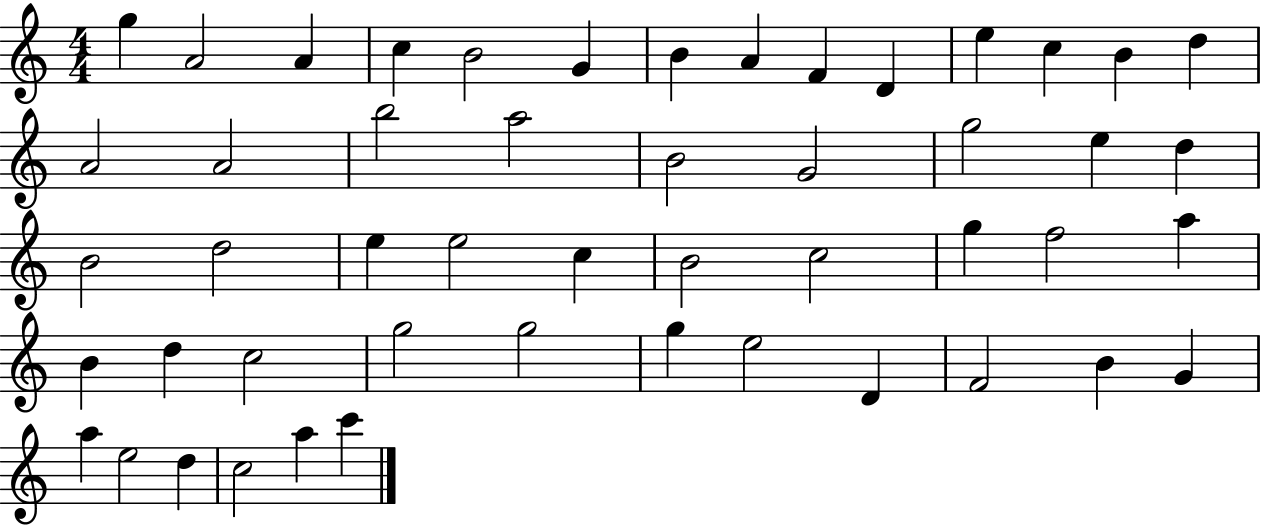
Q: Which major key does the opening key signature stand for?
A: C major